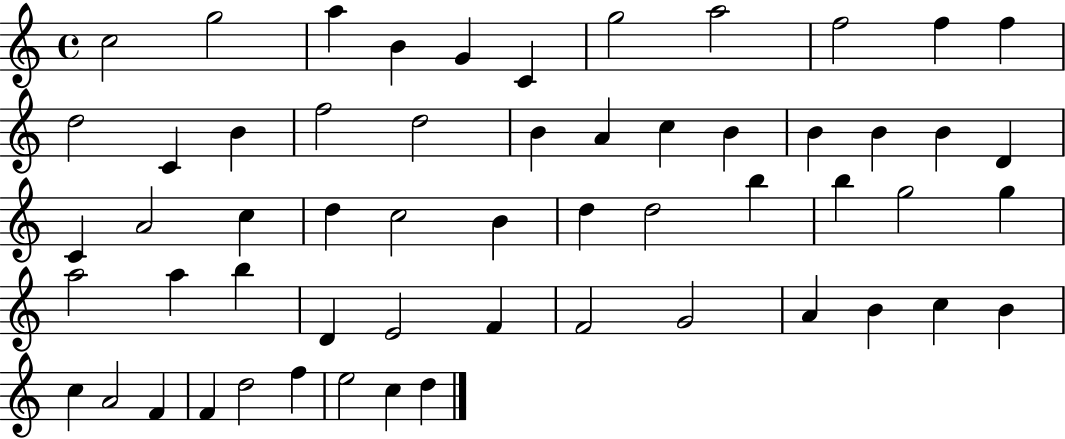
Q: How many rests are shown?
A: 0